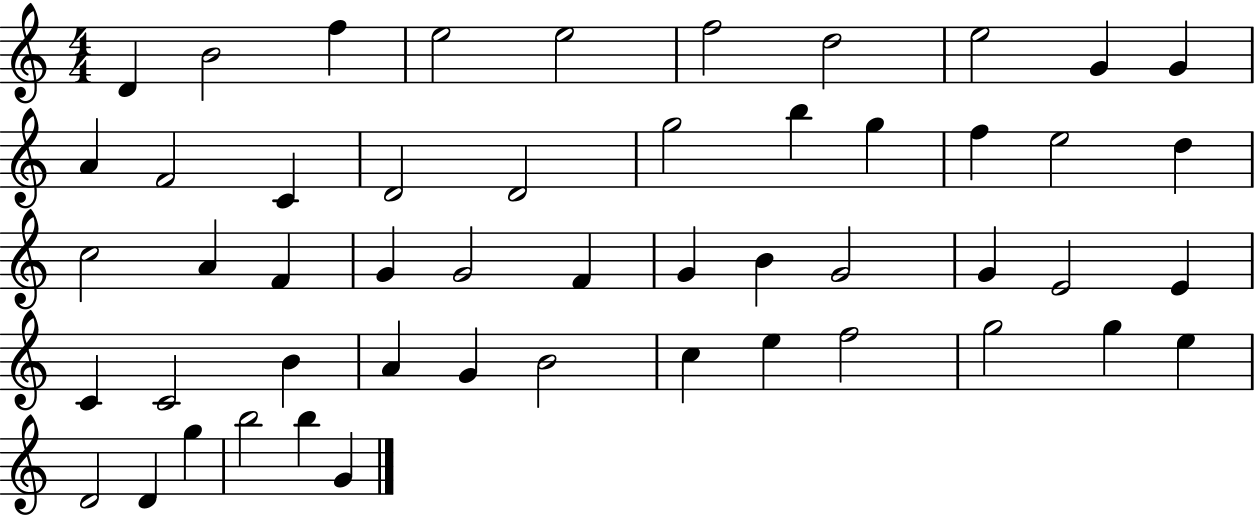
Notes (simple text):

D4/q B4/h F5/q E5/h E5/h F5/h D5/h E5/h G4/q G4/q A4/q F4/h C4/q D4/h D4/h G5/h B5/q G5/q F5/q E5/h D5/q C5/h A4/q F4/q G4/q G4/h F4/q G4/q B4/q G4/h G4/q E4/h E4/q C4/q C4/h B4/q A4/q G4/q B4/h C5/q E5/q F5/h G5/h G5/q E5/q D4/h D4/q G5/q B5/h B5/q G4/q